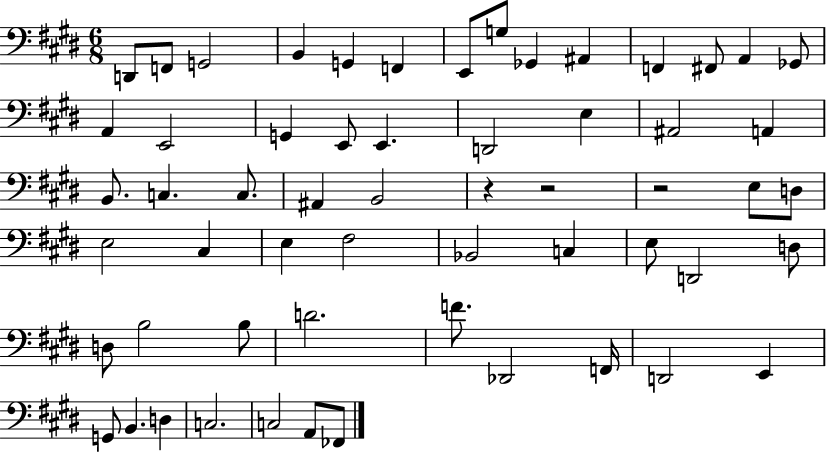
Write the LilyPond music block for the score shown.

{
  \clef bass
  \numericTimeSignature
  \time 6/8
  \key e \major
  d,8 f,8 g,2 | b,4 g,4 f,4 | e,8 g8 ges,4 ais,4 | f,4 fis,8 a,4 ges,8 | \break a,4 e,2 | g,4 e,8 e,4. | d,2 e4 | ais,2 a,4 | \break b,8. c4. c8. | ais,4 b,2 | r4 r2 | r2 e8 d8 | \break e2 cis4 | e4 fis2 | bes,2 c4 | e8 d,2 d8 | \break d8 b2 b8 | d'2. | f'8. des,2 f,16 | d,2 e,4 | \break g,8 b,4. d4 | c2. | c2 a,8 fes,8 | \bar "|."
}